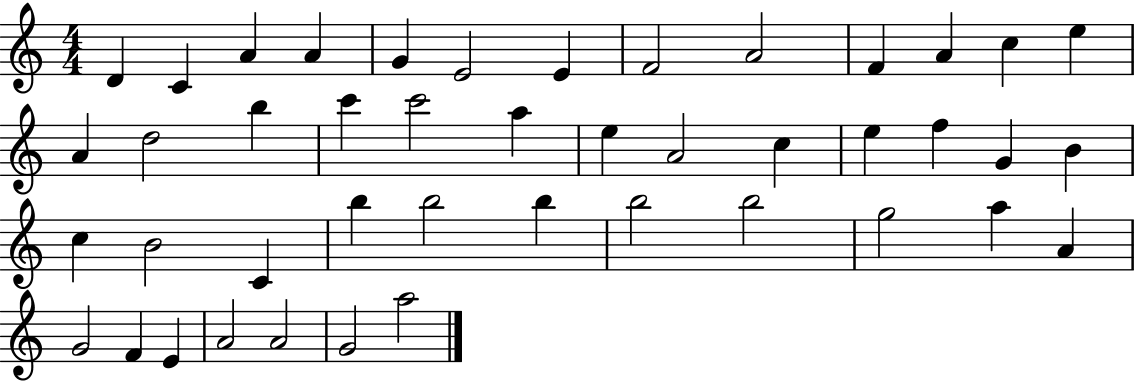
D4/q C4/q A4/q A4/q G4/q E4/h E4/q F4/h A4/h F4/q A4/q C5/q E5/q A4/q D5/h B5/q C6/q C6/h A5/q E5/q A4/h C5/q E5/q F5/q G4/q B4/q C5/q B4/h C4/q B5/q B5/h B5/q B5/h B5/h G5/h A5/q A4/q G4/h F4/q E4/q A4/h A4/h G4/h A5/h